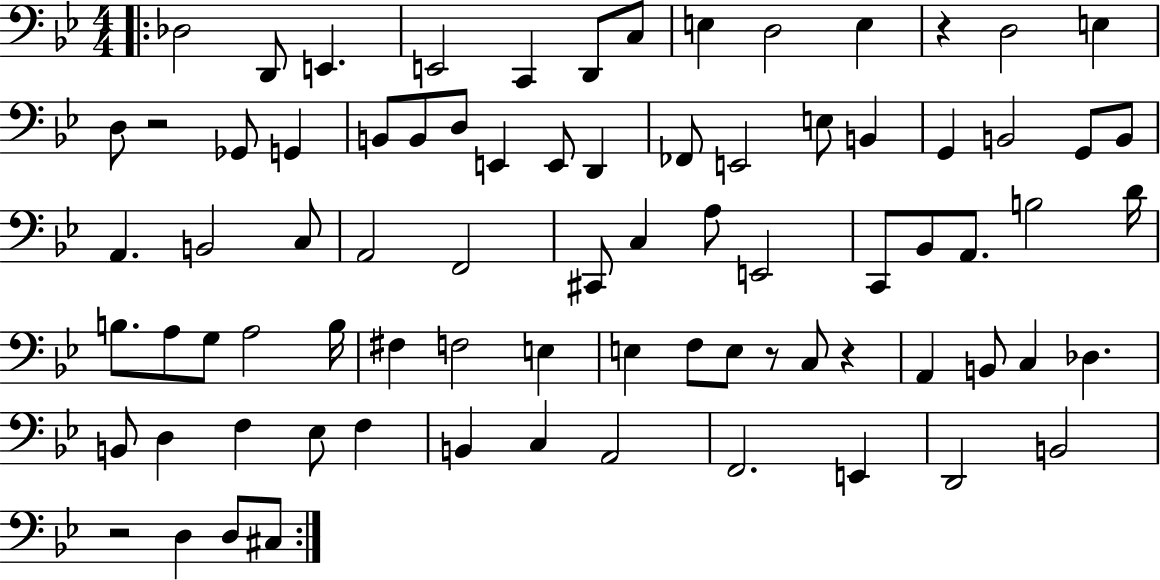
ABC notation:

X:1
T:
M:4/4
L:1/8
K:Bb clef=bass
|: _D,4 =D,, =E,,3 | =E,,4 C,,2 D,, C, | =E,2 D,4 =E,2 | z2 D,4 =E,2 |
D, z4 _G,, =G,,2 | =B,, =B,, D, =E,,2 =E,, D,,2 | _F,, =E,,4 =E, =B,,2 | G,,2 =B,,4 G,, =B,, |
A,,3 =B,,4 C, | A,,4 F,,4 | ^C,, =C,2 A, =E,,4 | C,, B,, A,,3/2 =B,4 D/2 |
=B,3/2 A, G, A,4 =B,/2 | ^F,2 =F,4 =E,2 | =E,2 F, =E, z C, z2 | A,,2 =B,, C,2 _D,3 |
=B,, D,2 F,2 E, F,2 | =B,,2 C,2 A,,4 | F,,6 =E,,2 | D,,4 =B,,4 |
z4 D,2 D, ^C, :|